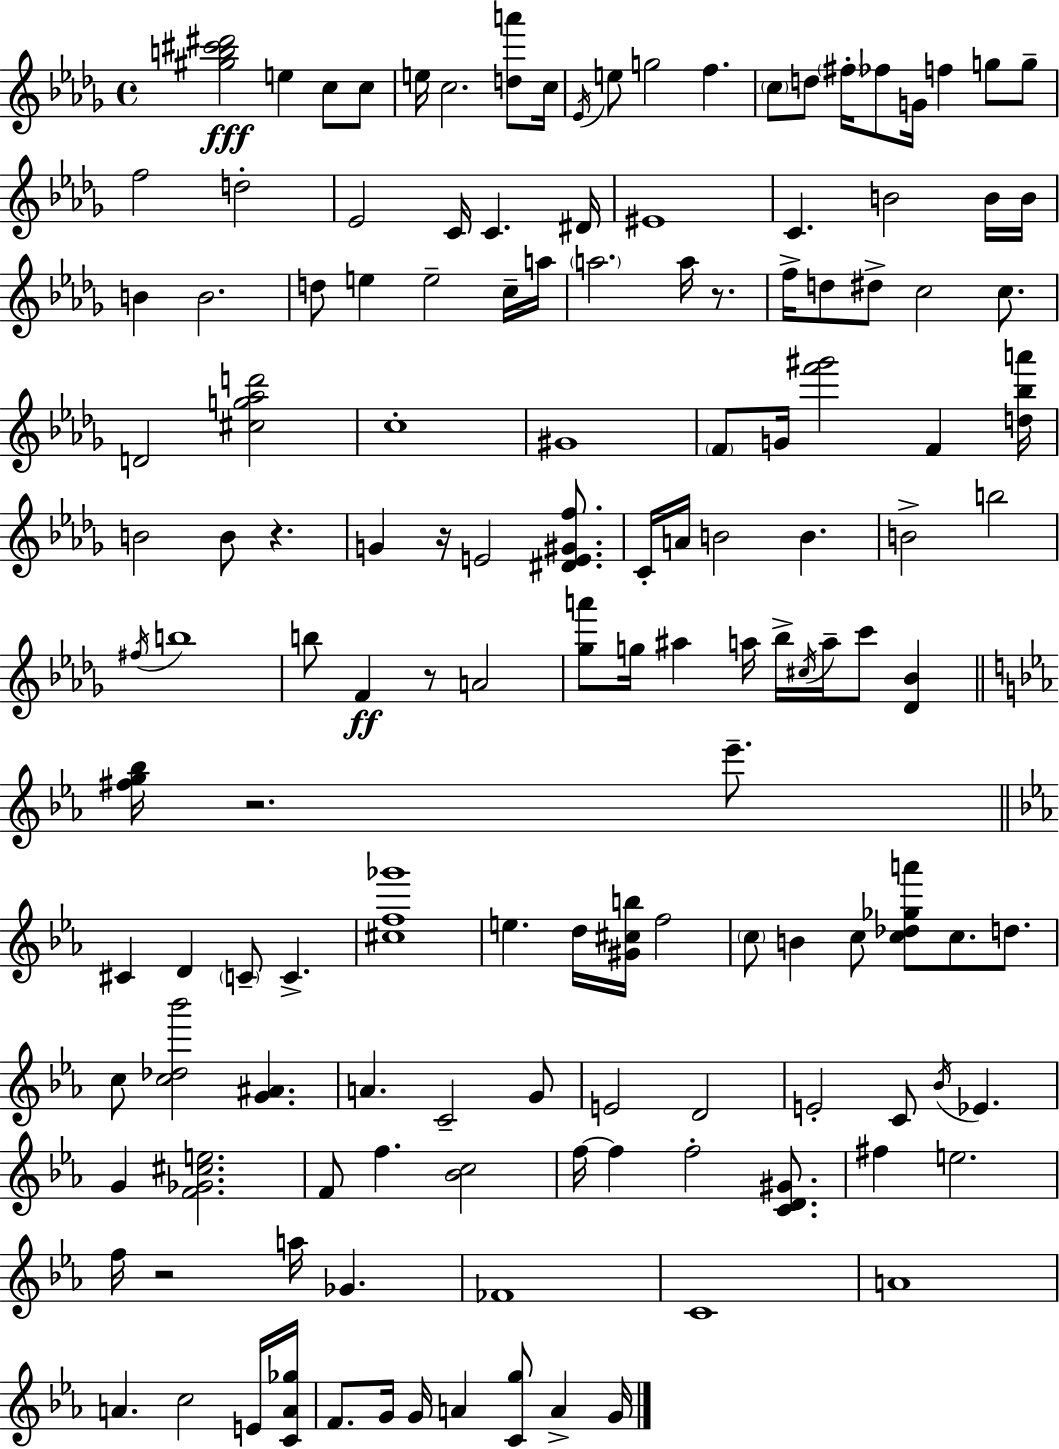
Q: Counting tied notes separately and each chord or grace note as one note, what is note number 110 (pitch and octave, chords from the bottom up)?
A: [F4,Gb4,C#5,E5]